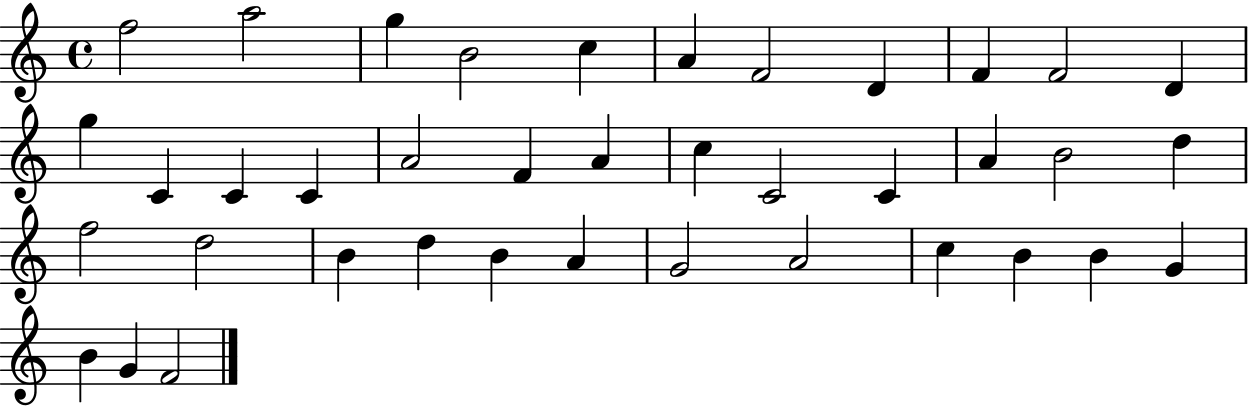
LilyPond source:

{
  \clef treble
  \time 4/4
  \defaultTimeSignature
  \key c \major
  f''2 a''2 | g''4 b'2 c''4 | a'4 f'2 d'4 | f'4 f'2 d'4 | \break g''4 c'4 c'4 c'4 | a'2 f'4 a'4 | c''4 c'2 c'4 | a'4 b'2 d''4 | \break f''2 d''2 | b'4 d''4 b'4 a'4 | g'2 a'2 | c''4 b'4 b'4 g'4 | \break b'4 g'4 f'2 | \bar "|."
}